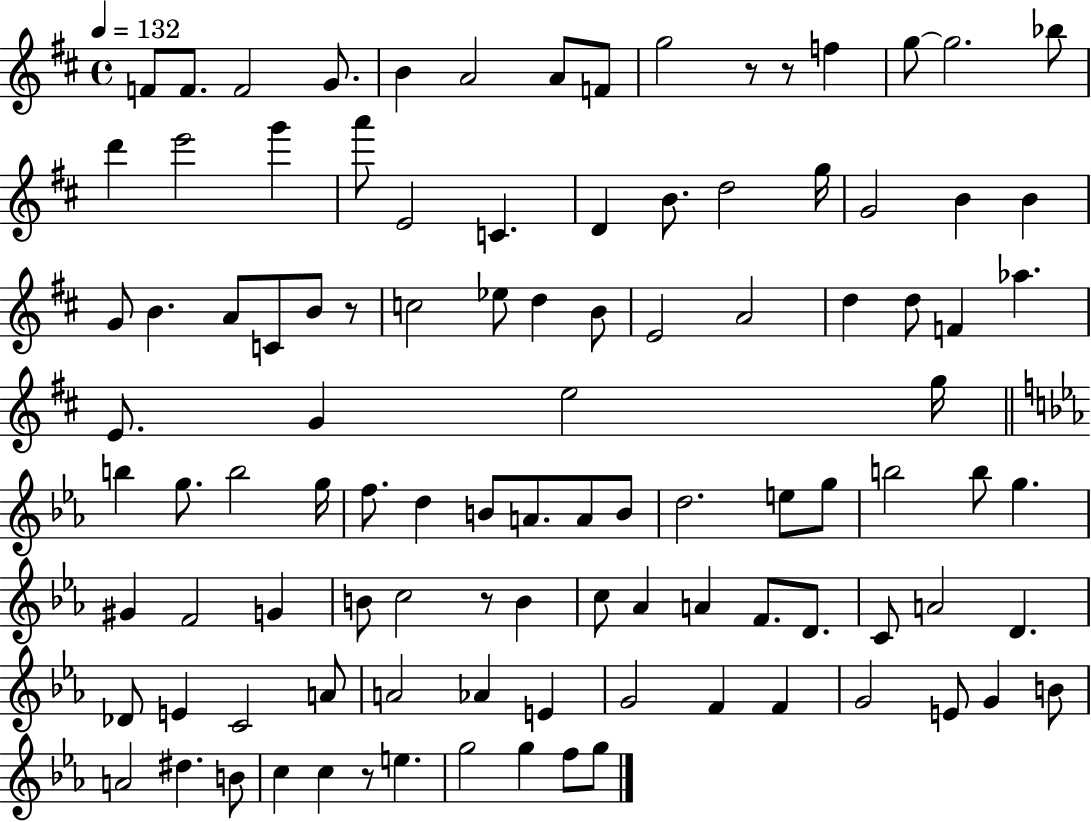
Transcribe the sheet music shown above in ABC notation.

X:1
T:
M:C
L:1/8
Q:1/4=132
K:D
=F =F3/2 =F4 G3/2 | B2 A4 A =F | g4 z z =f2 | g- g6 _b |
d'2 e'4 g'2 | a' E4 =C3 | D2 B3/2 d4 g/2 | G4 B2 B2 |
G B3 A =C B z | =c4 _e d2 B | E4 A4 | d2 d =F2 _a3 |
E3/2 G2 e4 g/2 ||
K:Eb
=b2 g3/2 =b4 g/2 | f3/2 d2 =B =A3/2 =A =B | d6 =e g | =b4 =b g3 |
^G2 F4 =G2 | =B c4 z =B2 | c A2 =A2 F3/2 D3/2 | C =A4 D3 |
_D =E2 C4 =A | =A4 _A2 =E2 | G4 F2 F2 | G4 =E G2 =B |
=A4 ^d3 =B | c2 c2 z =e3 | g4 g2 f g |]